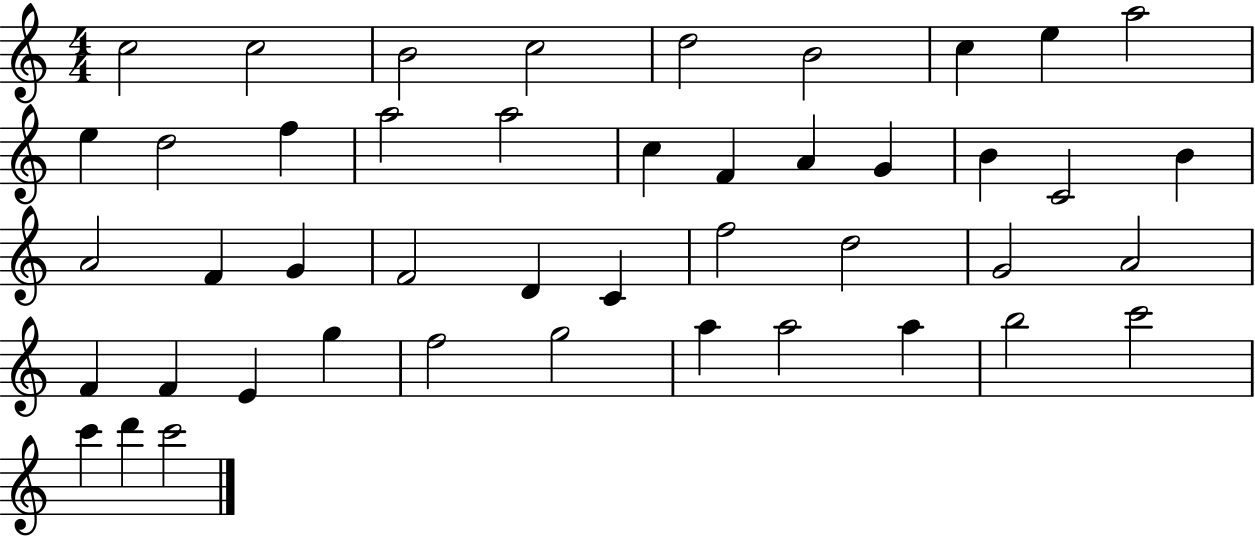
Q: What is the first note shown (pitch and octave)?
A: C5